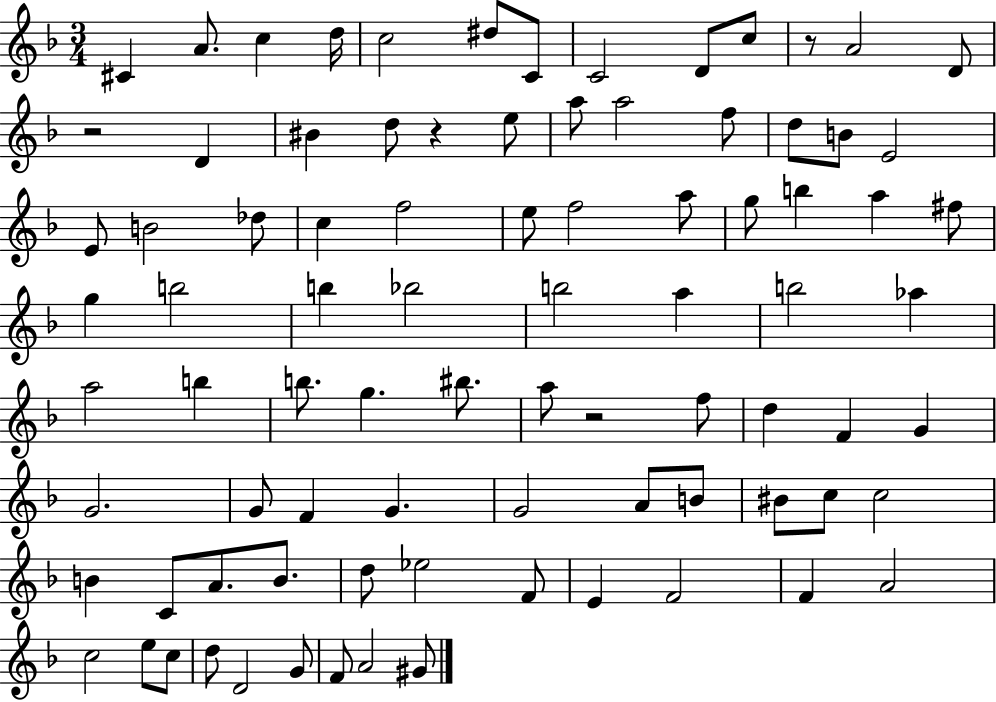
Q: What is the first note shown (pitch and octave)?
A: C#4